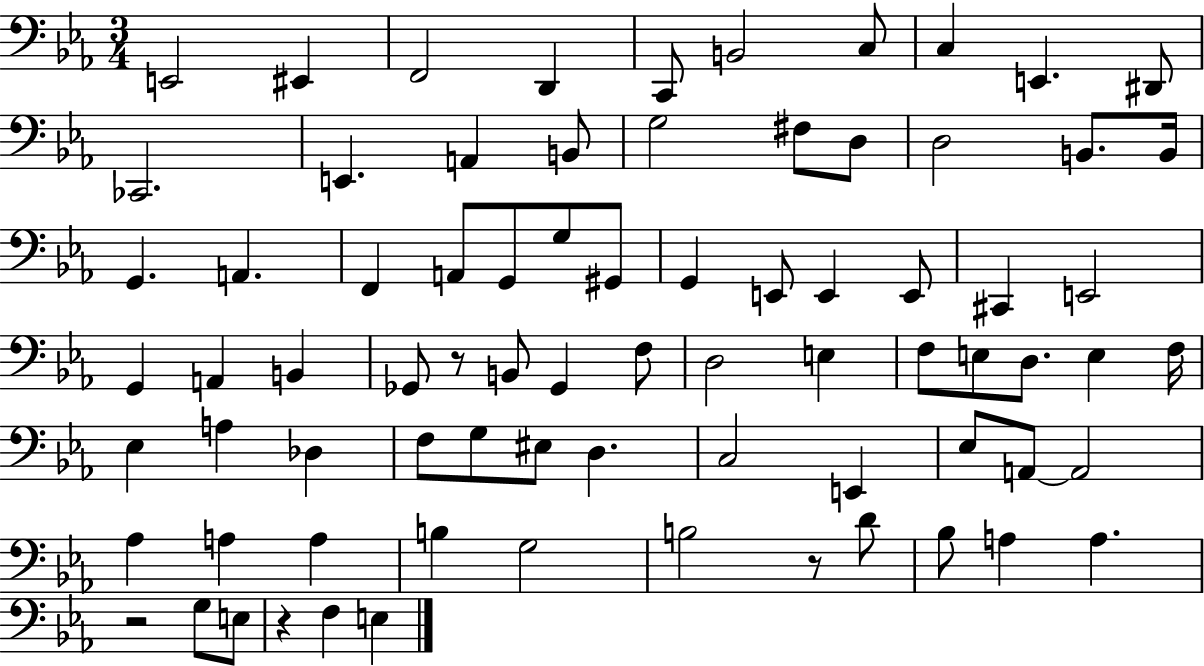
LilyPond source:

{
  \clef bass
  \numericTimeSignature
  \time 3/4
  \key ees \major
  e,2 eis,4 | f,2 d,4 | c,8 b,2 c8 | c4 e,4. dis,8 | \break ces,2. | e,4. a,4 b,8 | g2 fis8 d8 | d2 b,8. b,16 | \break g,4. a,4. | f,4 a,8 g,8 g8 gis,8 | g,4 e,8 e,4 e,8 | cis,4 e,2 | \break g,4 a,4 b,4 | ges,8 r8 b,8 ges,4 f8 | d2 e4 | f8 e8 d8. e4 f16 | \break ees4 a4 des4 | f8 g8 eis8 d4. | c2 e,4 | ees8 a,8~ a,2 | \break aes4 a4 a4 | b4 g2 | b2 r8 d'8 | bes8 a4 a4. | \break r2 g8 e8 | r4 f4 e4 | \bar "|."
}